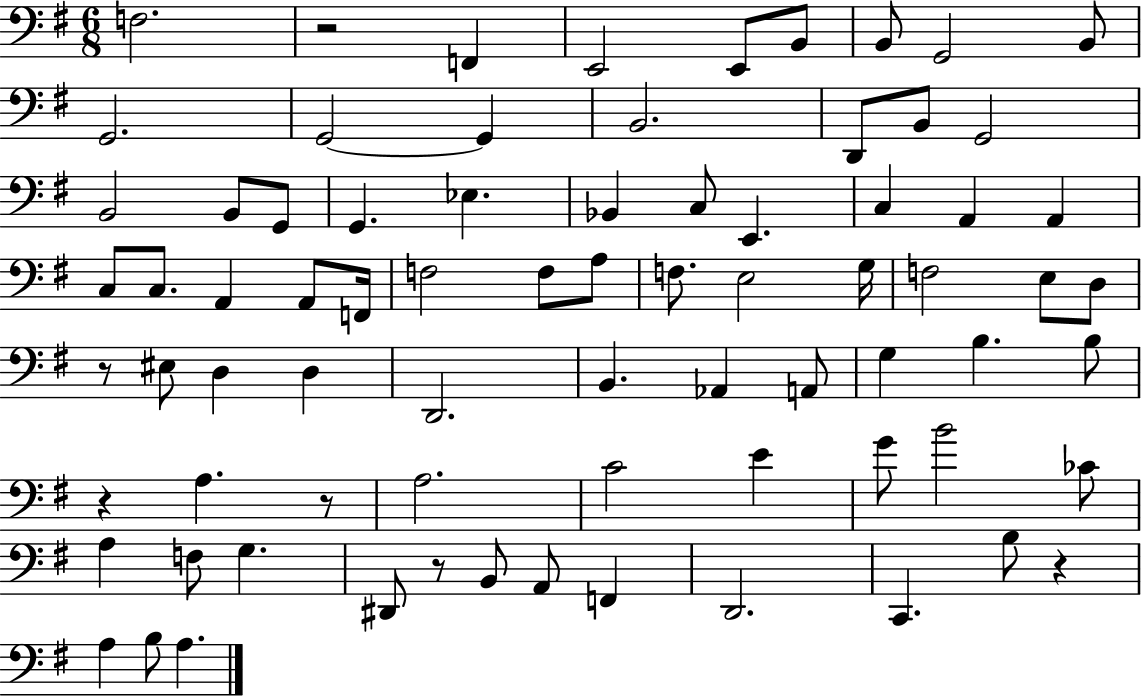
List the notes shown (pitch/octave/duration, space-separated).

F3/h. R/h F2/q E2/h E2/e B2/e B2/e G2/h B2/e G2/h. G2/h G2/q B2/h. D2/e B2/e G2/h B2/h B2/e G2/e G2/q. Eb3/q. Bb2/q C3/e E2/q. C3/q A2/q A2/q C3/e C3/e. A2/q A2/e F2/s F3/h F3/e A3/e F3/e. E3/h G3/s F3/h E3/e D3/e R/e E#3/e D3/q D3/q D2/h. B2/q. Ab2/q A2/e G3/q B3/q. B3/e R/q A3/q. R/e A3/h. C4/h E4/q G4/e B4/h Cb4/e A3/q F3/e G3/q. D#2/e R/e B2/e A2/e F2/q D2/h. C2/q. B3/e R/q A3/q B3/e A3/q.